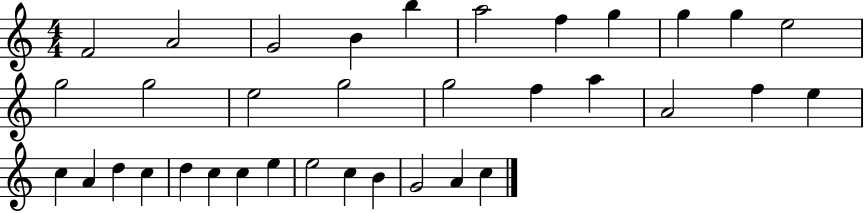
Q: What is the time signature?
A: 4/4